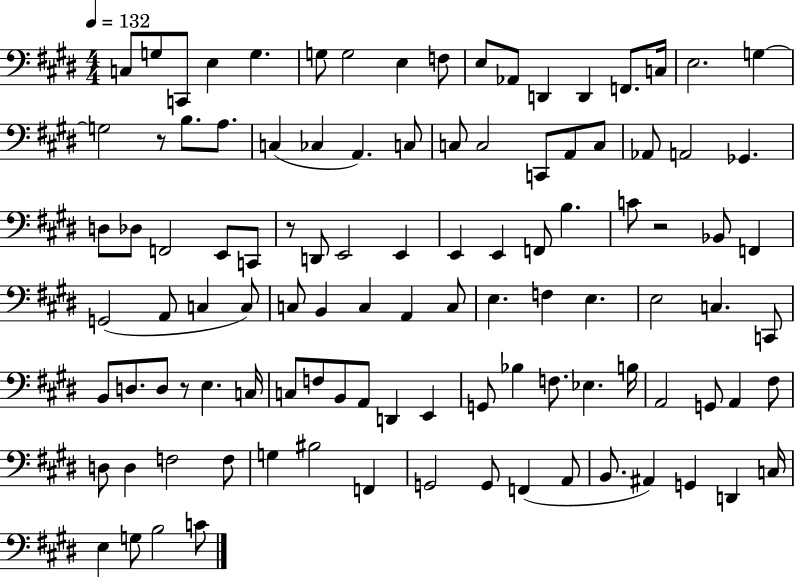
{
  \clef bass
  \numericTimeSignature
  \time 4/4
  \key e \major
  \tempo 4 = 132
  c8 g8 c,8 e4 g4. | g8 g2 e4 f8 | e8 aes,8 d,4 d,4 f,8. c16 | e2. g4~ | \break g2 r8 b8. a8. | c4( ces4 a,4.) c8 | c8 c2 c,8 a,8 c8 | aes,8 a,2 ges,4. | \break d8 des8 f,2 e,8 c,8 | r8 d,8 e,2 e,4 | e,4 e,4 f,8 b4. | c'8 r2 bes,8 f,4 | \break g,2( a,8 c4 c8) | c8 b,4 c4 a,4 c8 | e4. f4 e4. | e2 c4. c,8 | \break b,8 d8. d8 r8 e4. c16 | c8 f8 b,8 a,8 d,4 e,4 | g,8 bes4 f8. ees4. b16 | a,2 g,8 a,4 fis8 | \break d8 d4 f2 f8 | g4 bis2 f,4 | g,2 g,8 f,4( a,8 | b,8. ais,4) g,4 d,4 c16 | \break e4 g8 b2 c'8 | \bar "|."
}